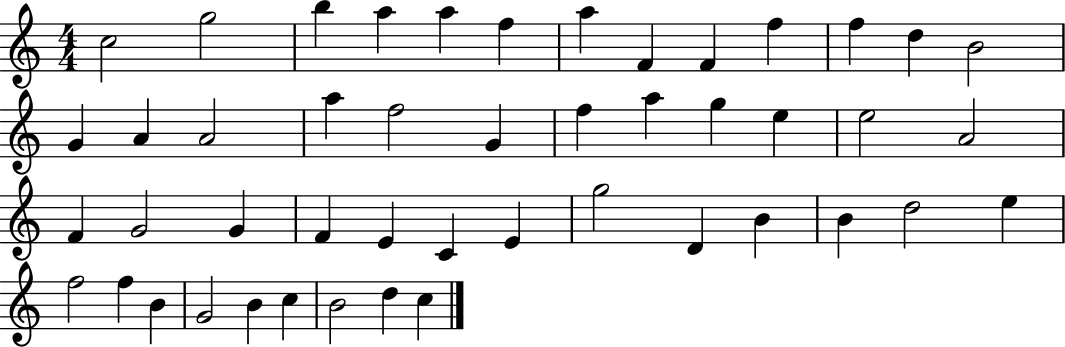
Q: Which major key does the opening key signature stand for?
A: C major